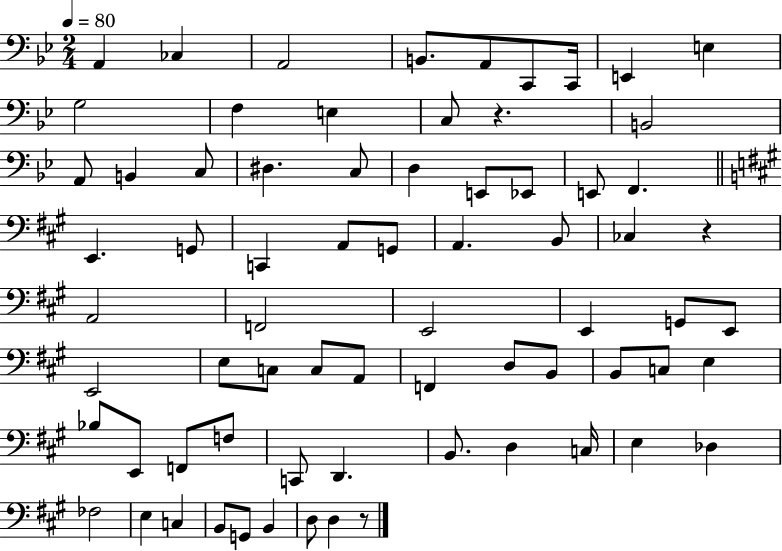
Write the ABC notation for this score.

X:1
T:
M:2/4
L:1/8
Q:1/4=80
K:Bb clef=bass
A,,2 _C,2 | A,,4 | =B,,3/2 A,, C,, C,,/2 | =E,,2 =E,2 |
G,4 | F,2 =E,2 | C, z3 | =B,,4 |
A,, =B,,2 C, | ^D,3 C, | D,2 =E,, _E,, | =E,, F,,3 ||
K:A clef=bass
E,,3 =G,, | =C,,2 A,, =G,, | A,,3 B,, | _C,2 z2 |
A,,4 | =F,,4 | E,,4 | E,,2 =G,, E,, |
E,,4 | E, =C, =C, A,, | =F,,2 D, B,, | B,, =C, E,2 |
_B, E,, =F,, =F, | =C,, D,,3 | B,,3/2 D,2 =C,/2 | E,2 _D,2 |
_F,4 | E,2 =C,2 | B,, =G,, B,,2 | D, D,2 z |]